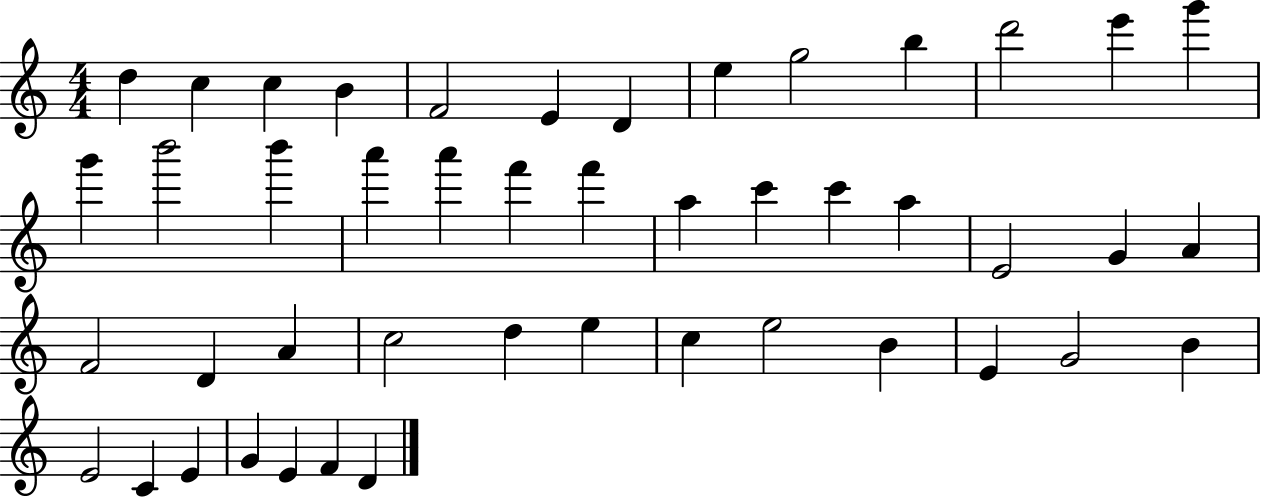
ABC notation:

X:1
T:
M:4/4
L:1/8
K:C
d2 c2 c2 B2 | F4 E2 D2 | e2 g4 b2 | d'4 e'2 g'2 |
g'2 b'4 b'2 | a'2 a'2 f'2 f'2 | a2 c'2 c'2 a2 | E4 G2 A2 |
F4 D2 A2 | c4 d2 e2 | c2 e4 B2 | E2 G4 B2 |
E4 C2 E2 | G2 E2 F2 D2 |]